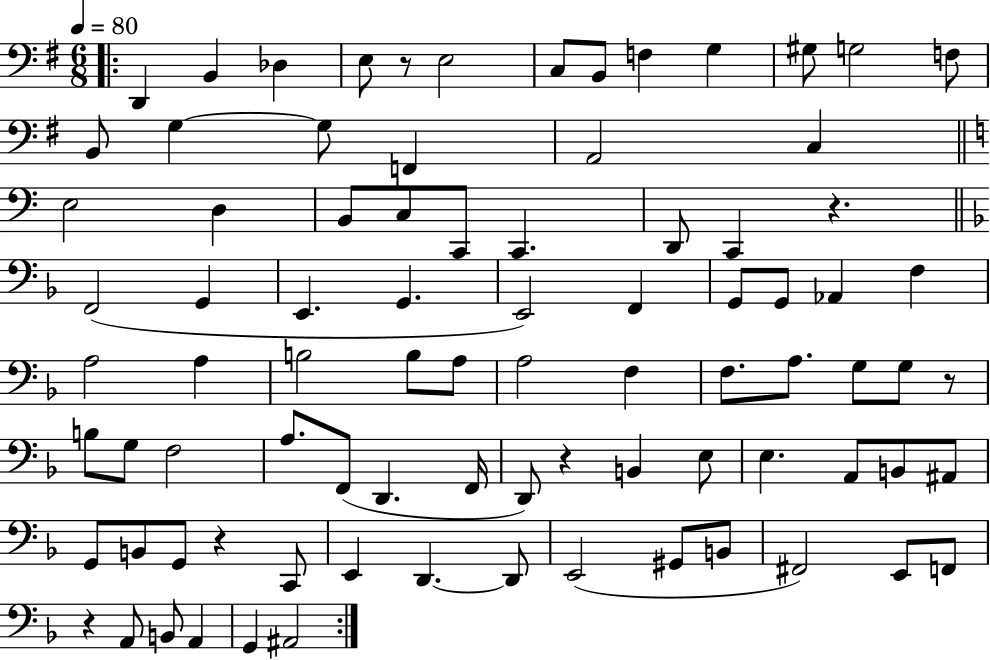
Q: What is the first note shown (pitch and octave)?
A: D2